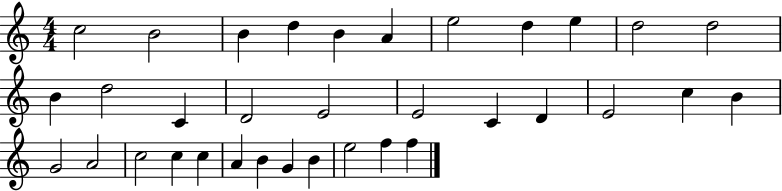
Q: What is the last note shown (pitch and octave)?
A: F5